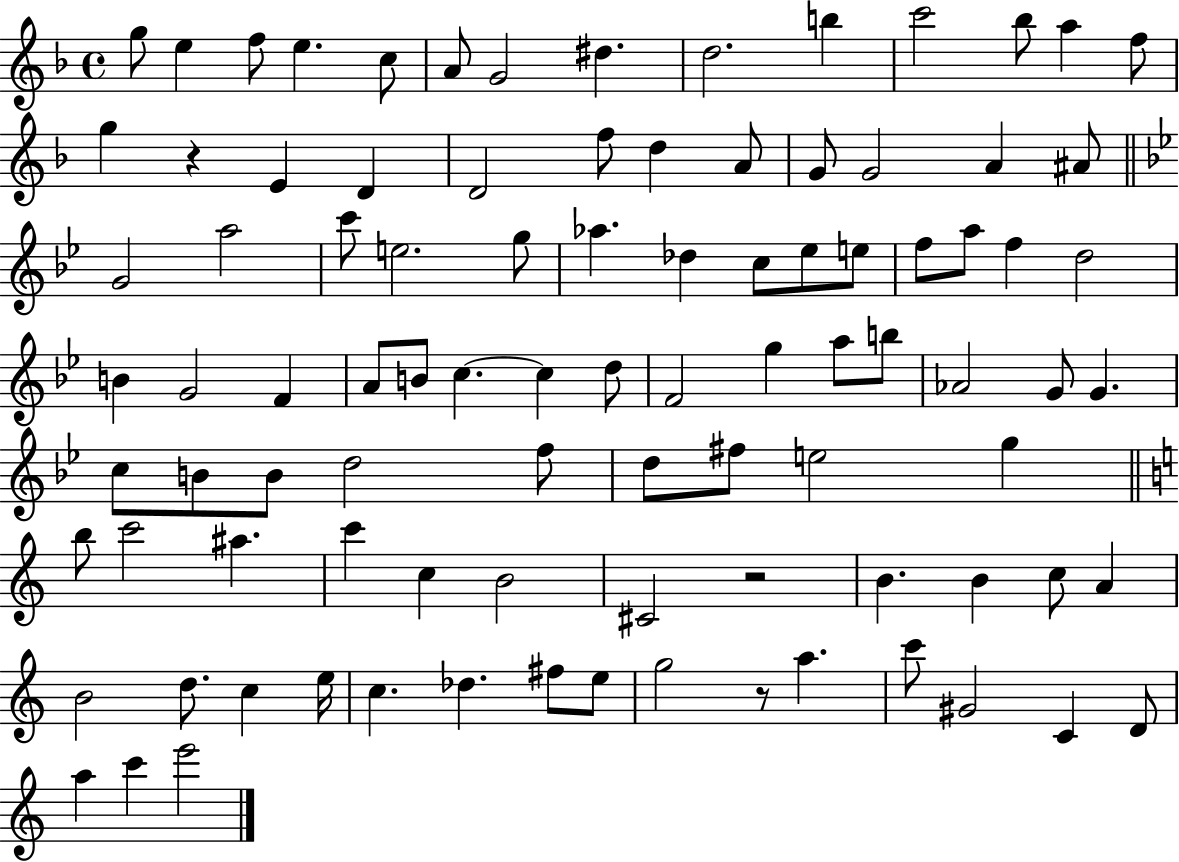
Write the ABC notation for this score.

X:1
T:
M:C
L:1/8
K:F
g e2 f e3 c | A G4 ^d3 | d6 =b2 | c'4 b a2 f |
g2 z2 E2 D2 | D4 f d2 A | G G4 A2 ^A ||
K:Bb
G4 a4 | c' =e6 g | _a3 _d2 c e =e | f a f2 d4 |
=B2 G4 F2 | A =B c3- c2 d | F4 g2 a =b | _A4 G G3 |
c =B =B d4 f | d ^f =e4 g2 ||
K:Am
b c'4 ^a3 | c'2 c2 B4 | ^C4 z4 | B3 B2 c A2 |
B4 d3/2 c2 e/2 | c3 _d3 ^f e | g4 z a3 | c' ^G4 C2 D |
a2 c'2 e'4 |]